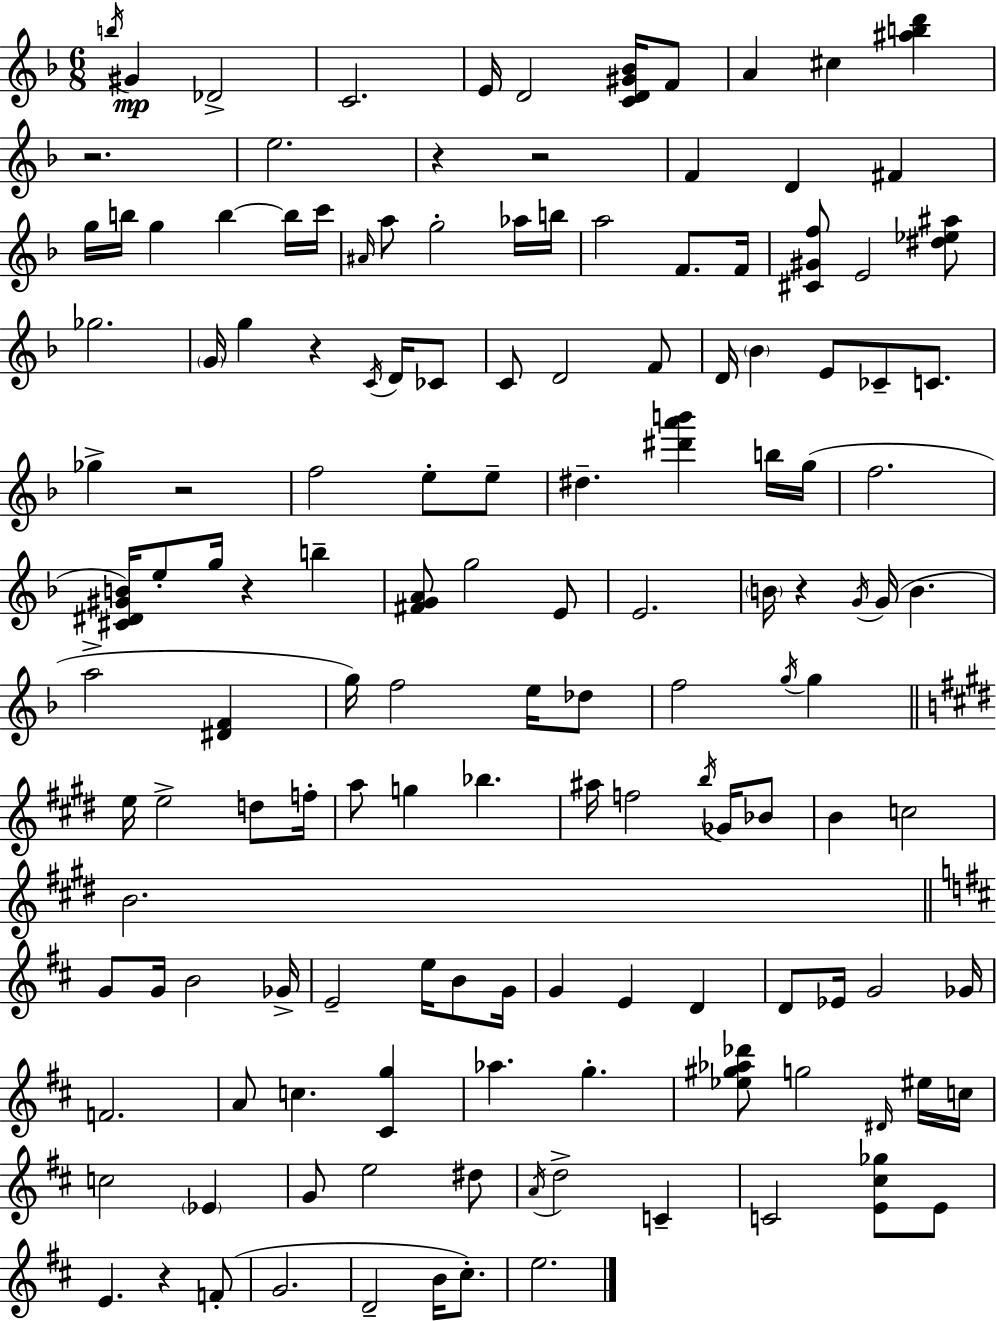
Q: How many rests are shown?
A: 8